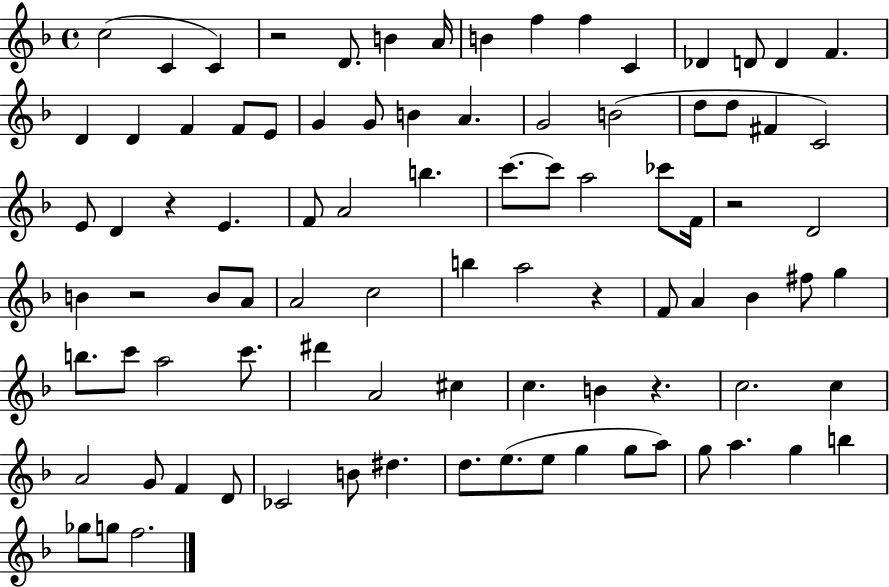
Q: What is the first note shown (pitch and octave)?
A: C5